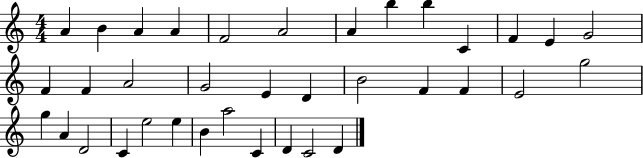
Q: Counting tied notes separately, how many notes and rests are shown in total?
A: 36